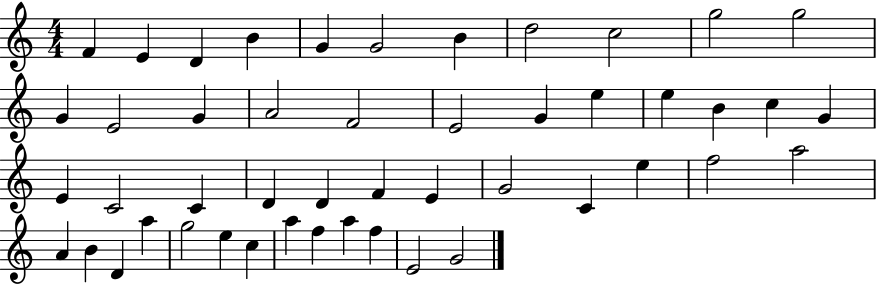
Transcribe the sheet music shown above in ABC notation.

X:1
T:
M:4/4
L:1/8
K:C
F2 E2 D2 B2 | G2 G4 B2 | d4 c4 | g4 g4 |
G2 E4 G2 | A4 F4 | E4 G2 e2 | e2 B2 c2 G2 |
E2 C4 C2 | D2 D2 F2 E2 | G4 C2 e2 | f4 a4 |
A2 B2 D2 a2 | g4 e2 c2 | a2 f2 a2 f2 | E4 G4 |]